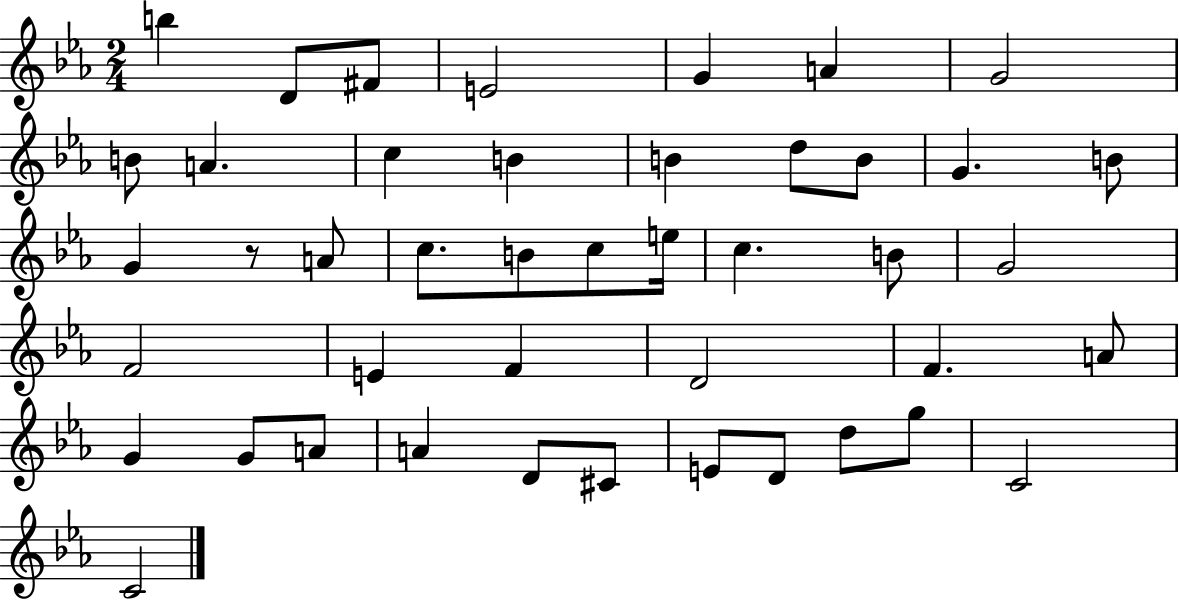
B5/q D4/e F#4/e E4/h G4/q A4/q G4/h B4/e A4/q. C5/q B4/q B4/q D5/e B4/e G4/q. B4/e G4/q R/e A4/e C5/e. B4/e C5/e E5/s C5/q. B4/e G4/h F4/h E4/q F4/q D4/h F4/q. A4/e G4/q G4/e A4/e A4/q D4/e C#4/e E4/e D4/e D5/e G5/e C4/h C4/h